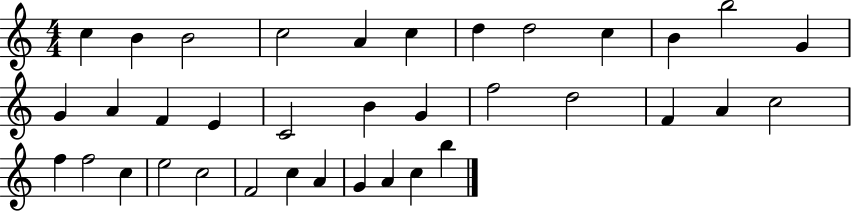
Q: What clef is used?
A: treble